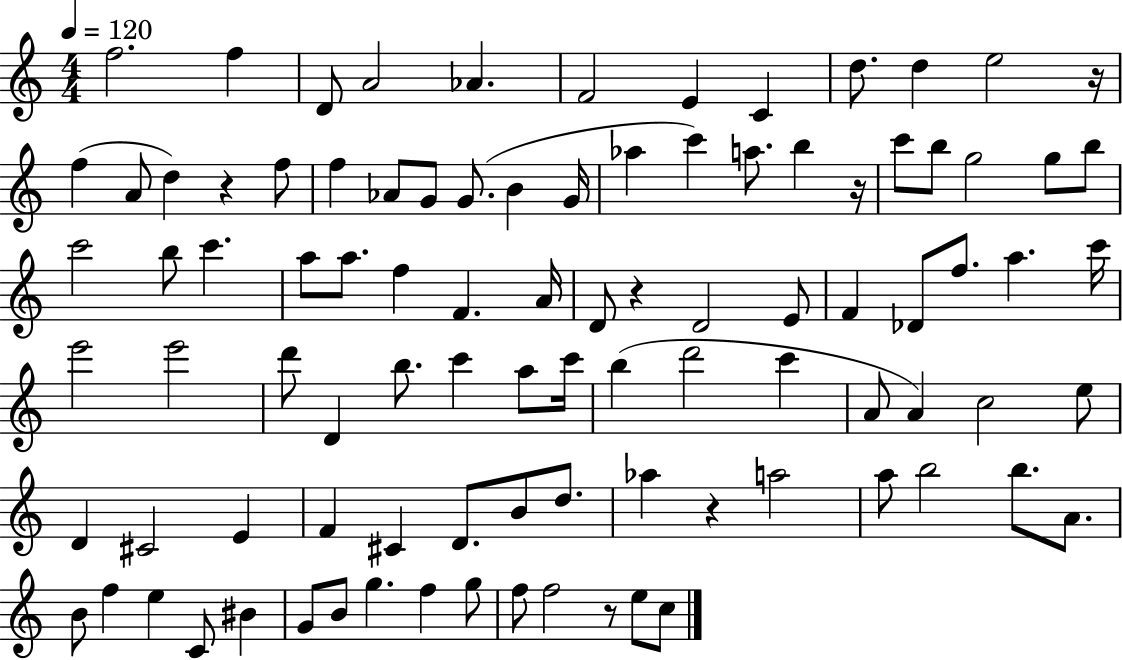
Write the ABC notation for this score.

X:1
T:
M:4/4
L:1/8
Q:1/4=120
K:C
f6 f2 | D A4 _A3 | F4 E2 C2 | d3/2 d2 e4 z/2 |
(f2 A d2) z2 f | f2 _A G (G3/2 B2 G/2 | _a2 c'2) =a3/2 b2 z/2 | c' b g4 g b |
c'4 b c'3 | a a3/2 f2 F3 A/2 | D z2 D4 E | F2 _D f3/2 a3 c'/2 |
e'4 e'4 | d' D2 b3/2 c'2 a c'/2 | (b2 d'4 c'2 | A A2) c4 e |
D2 ^C4 E2 | F2 ^C2 D3/2 B d3/2 | _a2 z2 =a4 | a b4 b3/2 A3/2 |
B f2 e2 C ^B2 | G B g3 f2 g | f f4 z e c |]